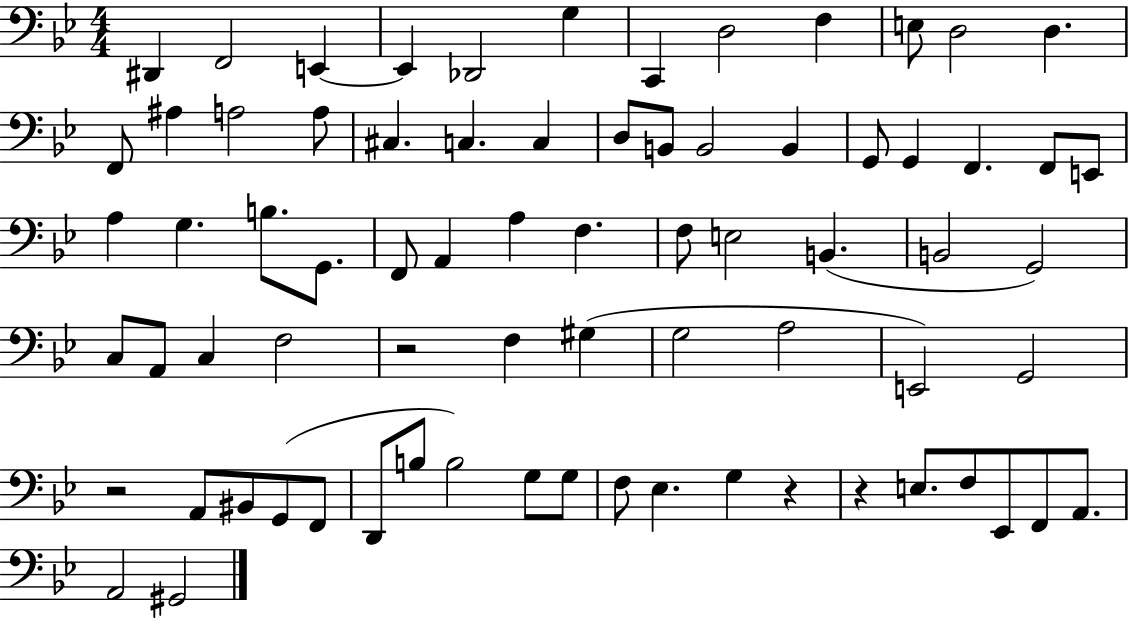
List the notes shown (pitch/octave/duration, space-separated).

D#2/q F2/h E2/q E2/q Db2/h G3/q C2/q D3/h F3/q E3/e D3/h D3/q. F2/e A#3/q A3/h A3/e C#3/q. C3/q. C3/q D3/e B2/e B2/h B2/q G2/e G2/q F2/q. F2/e E2/e A3/q G3/q. B3/e. G2/e. F2/e A2/q A3/q F3/q. F3/e E3/h B2/q. B2/h G2/h C3/e A2/e C3/q F3/h R/h F3/q G#3/q G3/h A3/h E2/h G2/h R/h A2/e B#2/e G2/e F2/e D2/e B3/e B3/h G3/e G3/e F3/e Eb3/q. G3/q R/q R/q E3/e. F3/e Eb2/e F2/e A2/e. A2/h G#2/h